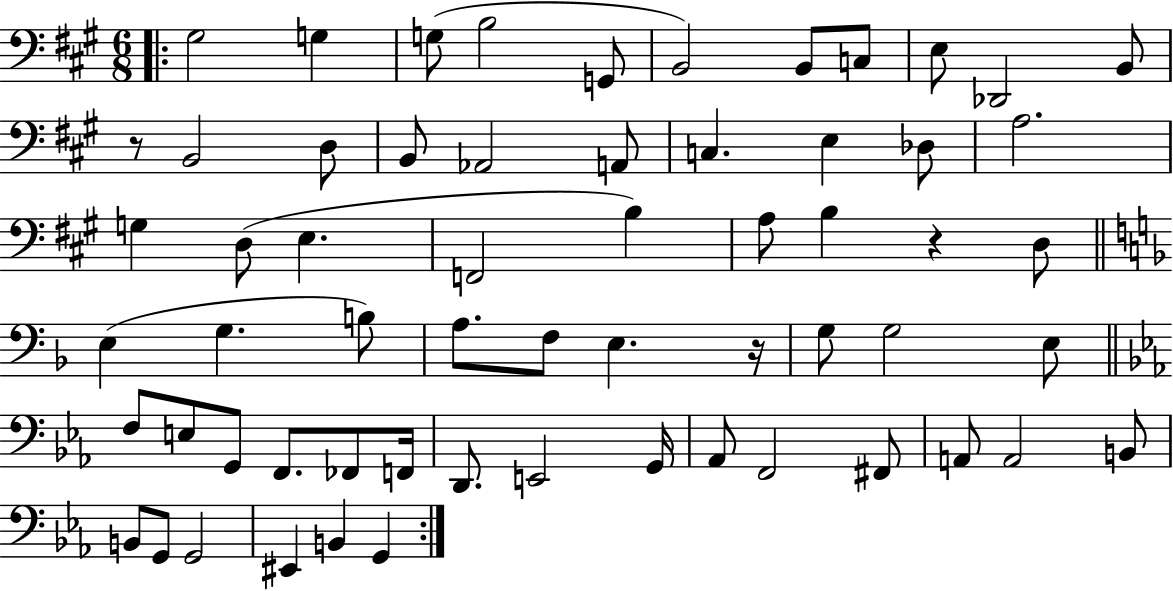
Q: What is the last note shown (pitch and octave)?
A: G2